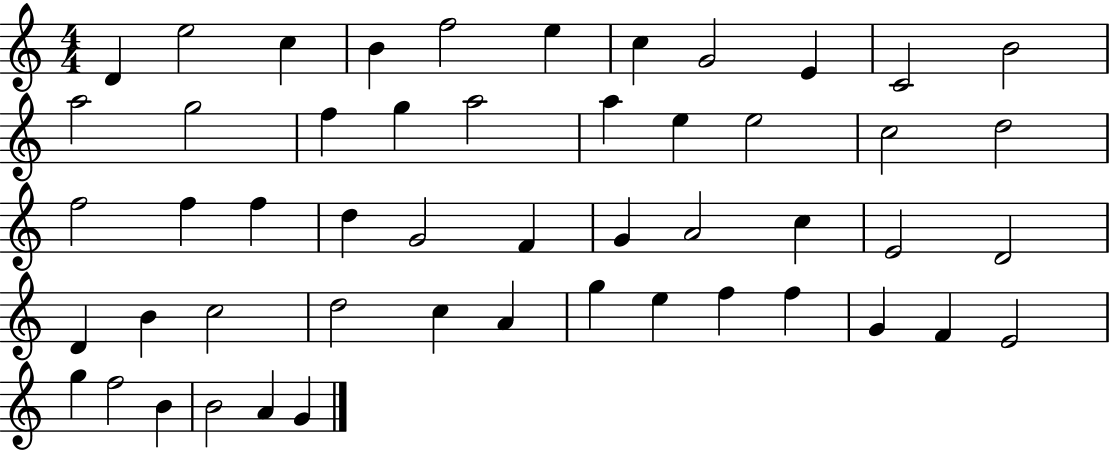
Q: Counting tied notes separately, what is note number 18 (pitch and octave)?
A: E5